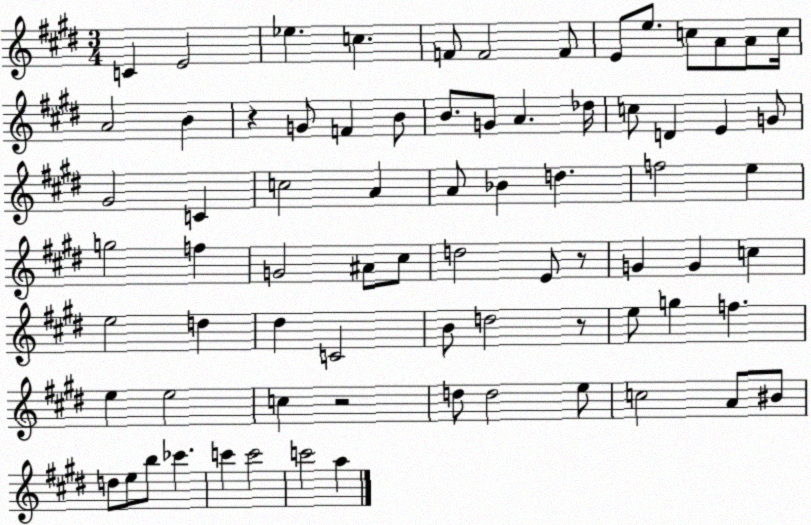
X:1
T:
M:3/4
L:1/8
K:E
=C2 E4 | _e3 =c3 | =F =F4 =F | E e3/2 =c A A =c/2 |
A4 B2 | z2 =G =F2 B | B3/2 =G A3 _d/2 | =c =D2 E2 =G |
G4 =C2 | =c4 A2 | A _B2 =d3 | =f4 e2 |
=g4 =f2 | =G4 ^A c | =d4 E z | =G2 =G2 =c2 |
e4 =d2 | d2 =C4 | B =d4 z | e =g2 =f3 |
e2 e4 | =c2 z4 | =d =d4 e | =c4 A ^B |
=d e b _c'3 | =c'2 =c'4 | =c'4 a2 |]